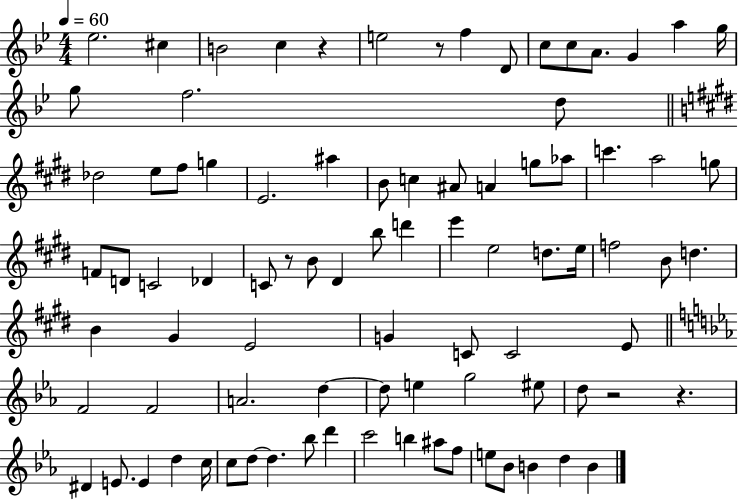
{
  \clef treble
  \numericTimeSignature
  \time 4/4
  \key bes \major
  \tempo 4 = 60
  ees''2. cis''4 | b'2 c''4 r4 | e''2 r8 f''4 d'8 | c''8 c''8 a'8. g'4 a''4 g''16 | \break g''8 f''2. d''8 | \bar "||" \break \key e \major des''2 e''8 fis''8 g''4 | e'2. ais''4 | b'8 c''4 ais'8 a'4 g''8 aes''8 | c'''4. a''2 g''8 | \break f'8 d'8 c'2 des'4 | c'8 r8 b'8 dis'4 b''8 d'''4 | e'''4 e''2 d''8. e''16 | f''2 b'8 d''4. | \break b'4 gis'4 e'2 | g'4 c'8 c'2 e'8 | \bar "||" \break \key ees \major f'2 f'2 | a'2. d''4~ | d''8 e''4 g''2 eis''8 | d''8 r2 r4. | \break dis'4 e'8. e'4 d''4 c''16 | c''8 d''8~ d''4. bes''8 d'''4 | c'''2 b''4 ais''8 f''8 | e''8 bes'8 b'4 d''4 b'4 | \break \bar "|."
}